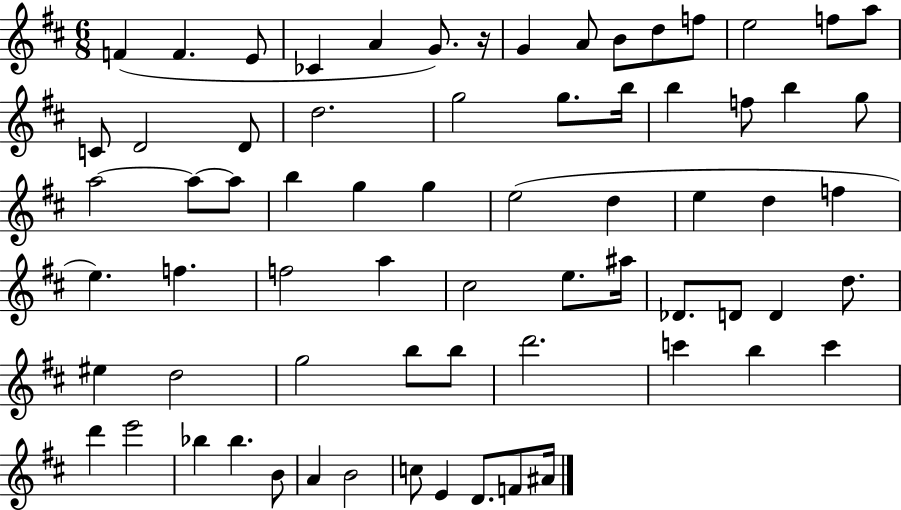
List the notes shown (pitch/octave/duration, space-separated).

F4/q F4/q. E4/e Cb4/q A4/q G4/e. R/s G4/q A4/e B4/e D5/e F5/e E5/h F5/e A5/e C4/e D4/h D4/e D5/h. G5/h G5/e. B5/s B5/q F5/e B5/q G5/e A5/h A5/e A5/e B5/q G5/q G5/q E5/h D5/q E5/q D5/q F5/q E5/q. F5/q. F5/h A5/q C#5/h E5/e. A#5/s Db4/e. D4/e D4/q D5/e. E#5/q D5/h G5/h B5/e B5/e D6/h. C6/q B5/q C6/q D6/q E6/h Bb5/q Bb5/q. B4/e A4/q B4/h C5/e E4/q D4/e. F4/e A#4/s